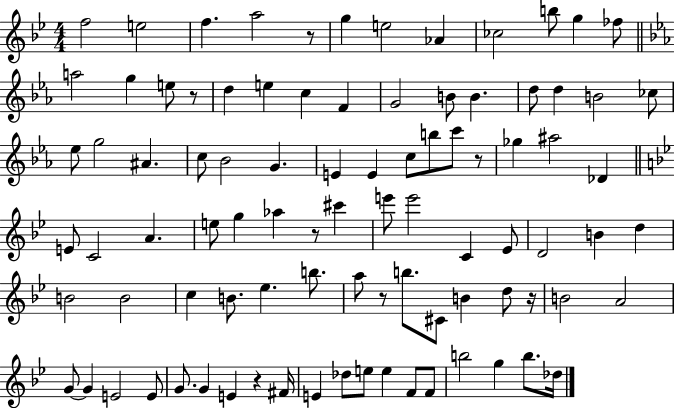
F5/h E5/h F5/q. A5/h R/e G5/q E5/h Ab4/q Cb5/h B5/e G5/q Fb5/e A5/h G5/q E5/e R/e D5/q E5/q C5/q F4/q G4/h B4/e B4/q. D5/e D5/q B4/h Cb5/e Eb5/e G5/h A#4/q. C5/e Bb4/h G4/q. E4/q E4/q C5/e B5/e C6/e R/e Gb5/q A#5/h Db4/q E4/e C4/h A4/q. E5/e G5/q Ab5/q R/e C#6/q E6/e E6/h C4/q Eb4/e D4/h B4/q D5/q B4/h B4/h C5/q B4/e. Eb5/q. B5/e. A5/e R/e B5/e. C#4/e B4/q D5/e R/s B4/h A4/h G4/e G4/q E4/h E4/e G4/e. G4/q E4/q R/q F#4/s E4/q Db5/e E5/e E5/q F4/e F4/e B5/h G5/q B5/e. Db5/s